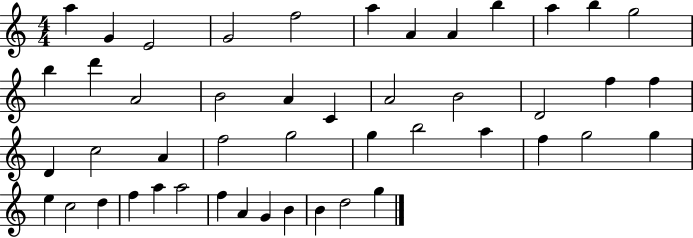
{
  \clef treble
  \numericTimeSignature
  \time 4/4
  \key c \major
  a''4 g'4 e'2 | g'2 f''2 | a''4 a'4 a'4 b''4 | a''4 b''4 g''2 | \break b''4 d'''4 a'2 | b'2 a'4 c'4 | a'2 b'2 | d'2 f''4 f''4 | \break d'4 c''2 a'4 | f''2 g''2 | g''4 b''2 a''4 | f''4 g''2 g''4 | \break e''4 c''2 d''4 | f''4 a''4 a''2 | f''4 a'4 g'4 b'4 | b'4 d''2 g''4 | \break \bar "|."
}